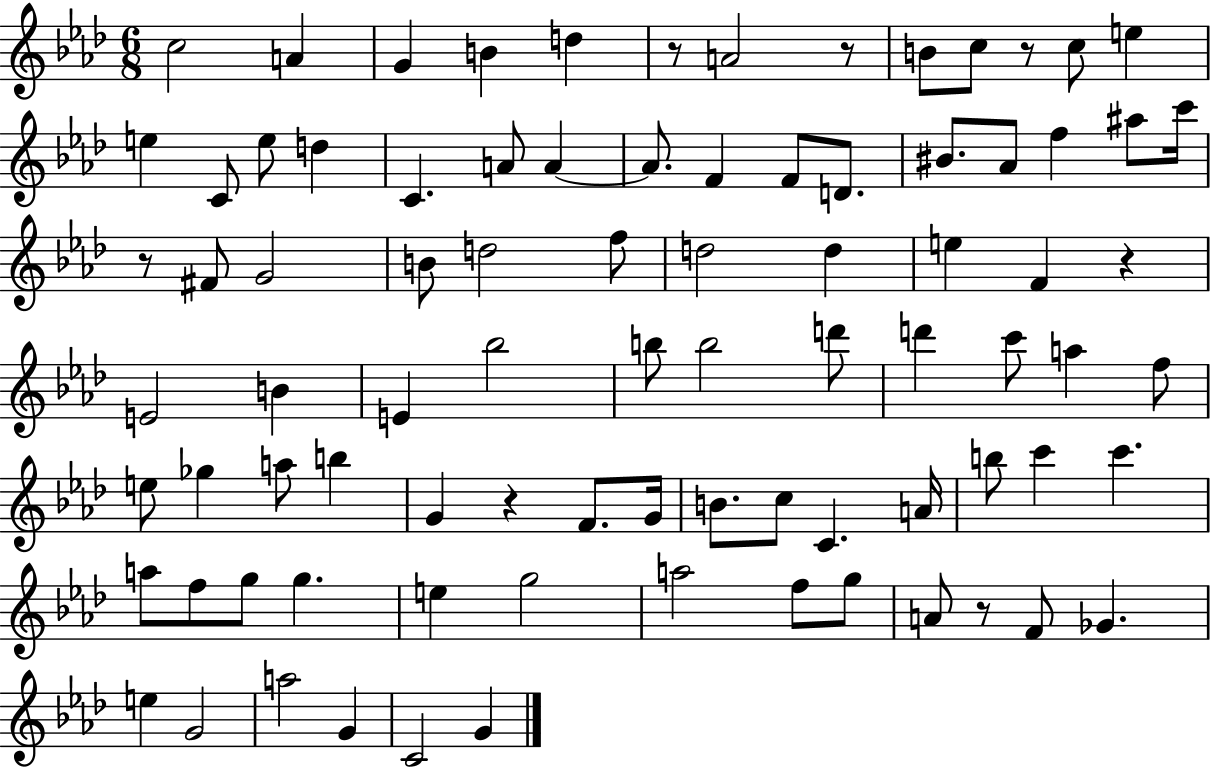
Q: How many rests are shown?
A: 7